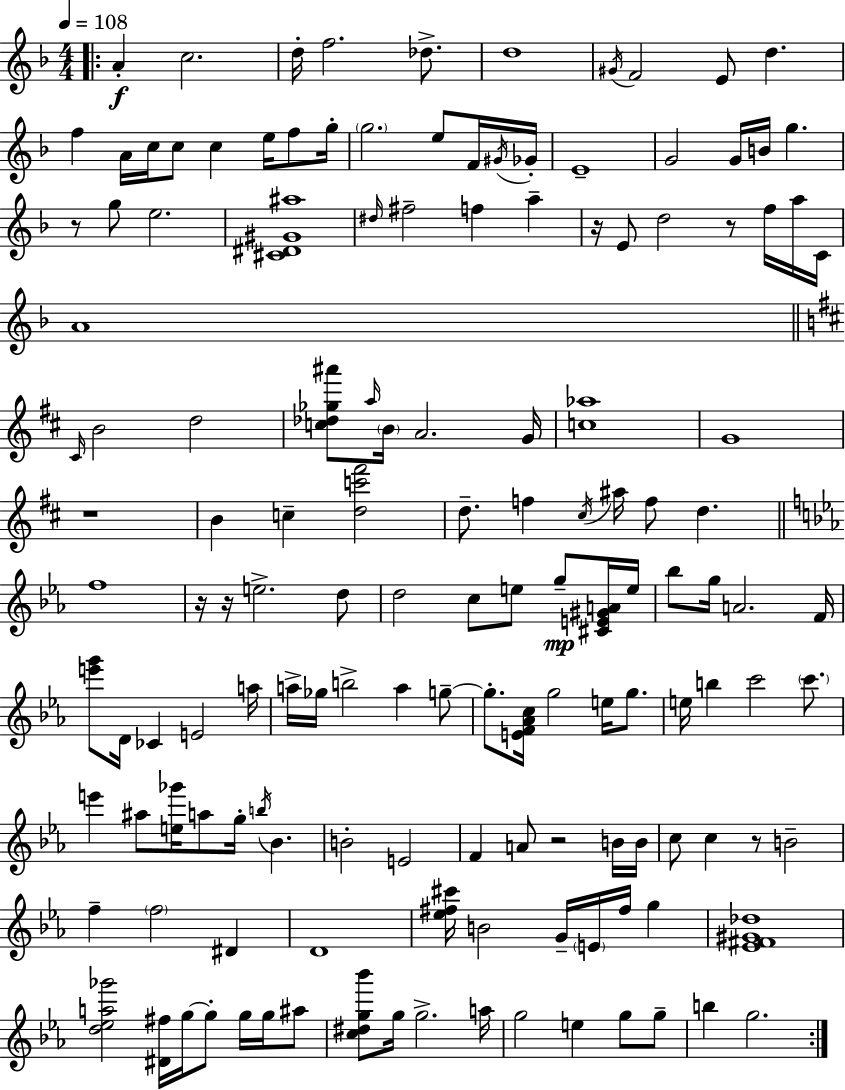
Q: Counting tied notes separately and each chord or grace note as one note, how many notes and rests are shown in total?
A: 144